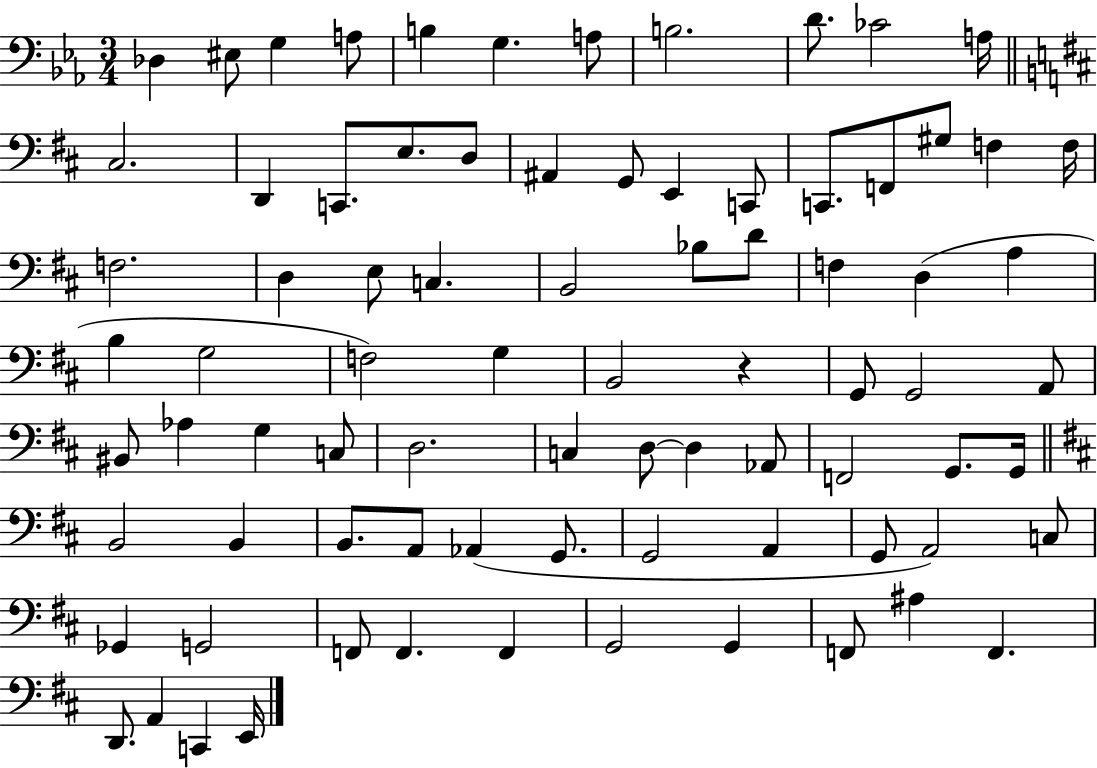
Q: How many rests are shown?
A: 1